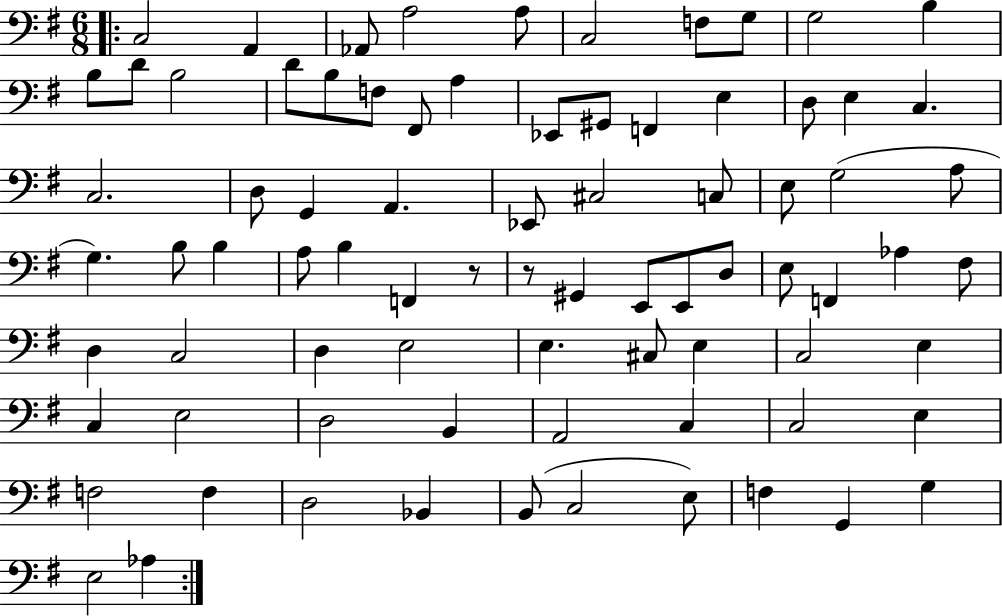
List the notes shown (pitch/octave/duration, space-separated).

C3/h A2/q Ab2/e A3/h A3/e C3/h F3/e G3/e G3/h B3/q B3/e D4/e B3/h D4/e B3/e F3/e F#2/e A3/q Eb2/e G#2/e F2/q E3/q D3/e E3/q C3/q. C3/h. D3/e G2/q A2/q. Eb2/e C#3/h C3/e E3/e G3/h A3/e G3/q. B3/e B3/q A3/e B3/q F2/q R/e R/e G#2/q E2/e E2/e D3/e E3/e F2/q Ab3/q F#3/e D3/q C3/h D3/q E3/h E3/q. C#3/e E3/q C3/h E3/q C3/q E3/h D3/h B2/q A2/h C3/q C3/h E3/q F3/h F3/q D3/h Bb2/q B2/e C3/h E3/e F3/q G2/q G3/q E3/h Ab3/q